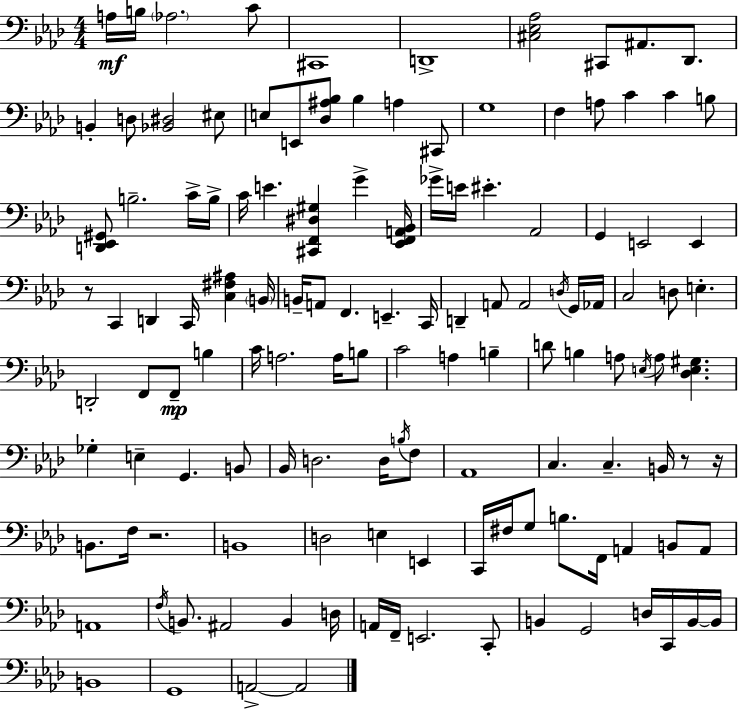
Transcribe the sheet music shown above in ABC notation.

X:1
T:
M:4/4
L:1/8
K:Fm clef=bass
!mf!=A,/2 =B,/2 _A,6 C | ^C,,8 | !accent!=D,,8 | [^C,E,A,]4 ^C,, ^A,,3/2 D,,3/2 |
.=B,,2 =D, [_B,,^D,]4 ^E, | =E, =E,, [D,^A,B,] B,2 =A,2 ^C,, | G,8 | F,2 =A, C2 C2 =B, |
[=D,,E,,^G,,] !tenuto!=B,6 !accent!C/2 !accent!=B,/2 | C/2 =E3 [^C,,F,,^D,^G,]2 !accent!=G2 [_E,,F,,=A,,B,,]/2 | !accent!_G/2 =E/2 .^E3 A,,4 | G,,2 =E,,4 =E,,2 |
z C,,2 =D,,2 C,,/2 [C,^F,^A,]2 =B,,/2 | !tenuto!=B,,/2 =A,, F,,3 !tenuto!=E,,3 C,,/2 | !tenuto!=D,,2 =A,, =A,,4 {/=D,/2} G,,/2 _A,,/2 | C,4 =D, .=E,3 |
.=D,,4 F,, !mp!!tenuto!F,, =B,2 | C/2 =A,6 =A,/2 =B, | C4 =A,2 !tenuto!=B,2 | =D =B,2 =A, {/=E,/2} =A, [_D,=E,^G,]3 |
._G,2 !tenuto!=E,2 =G,,3 =B,, | B,,/2 =D,6 =D,/2 {/=B,/2} F, | A,,8 | C,3 !tenuto!C,3 =B,,/2 z z/2 |
=B,,3/2 F,/2 z6 | =B,,8 | =D,4 =E,2 =E,,2 | C,,/2 ^F,/2 G, =B,3/2 =F,,/2 =A,,2 =B,, =A,, |
=A,,8 | {/F,/2} =B,,3/2 ^A,,4 =B,,2 =D,/2 | =A,,/2 !tenuto!F,,/2 =E,,6 .C,, | =B,,2 G,,4 =D,/2 C,,/2 =B,,/2- =B,,/2 |
=B,,8 | G,,8 | !accent!=A,,4- =A,,4 |]